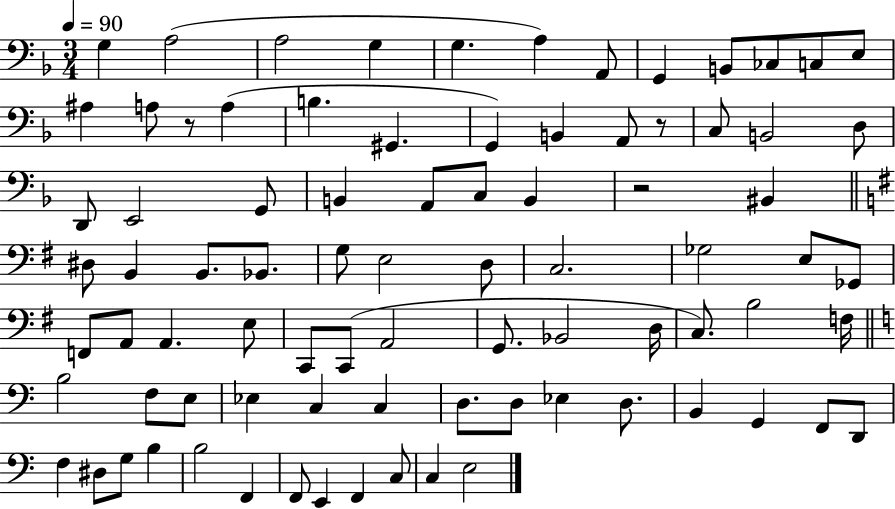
G3/q A3/h A3/h G3/q G3/q. A3/q A2/e G2/q B2/e Cb3/e C3/e E3/e A#3/q A3/e R/e A3/q B3/q. G#2/q. G2/q B2/q A2/e R/e C3/e B2/h D3/e D2/e E2/h G2/e B2/q A2/e C3/e B2/q R/h B#2/q D#3/e B2/q B2/e. Bb2/e. G3/e E3/h D3/e C3/h. Gb3/h E3/e Gb2/e F2/e A2/e A2/q. E3/e C2/e C2/e A2/h G2/e. Bb2/h D3/s C3/e. B3/h F3/s B3/h F3/e E3/e Eb3/q C3/q C3/q D3/e. D3/e Eb3/q D3/e. B2/q G2/q F2/e D2/e F3/q D#3/e G3/e B3/q B3/h F2/q F2/e E2/q F2/q C3/e C3/q E3/h